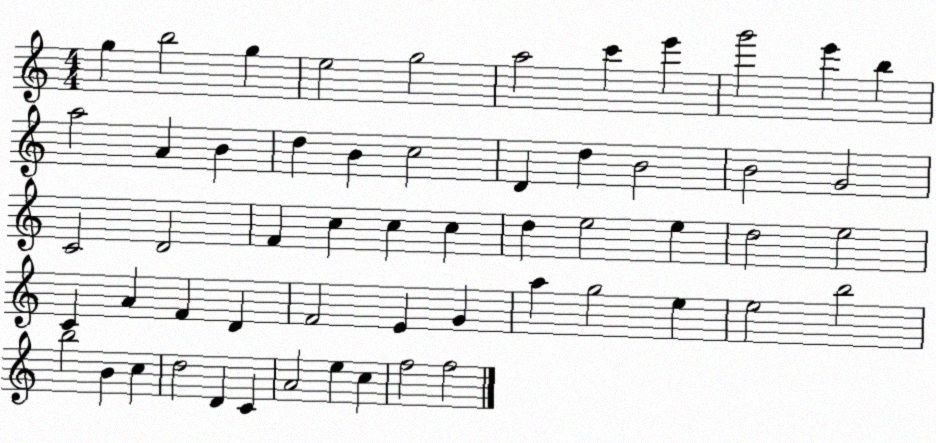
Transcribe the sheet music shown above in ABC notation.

X:1
T:
M:4/4
L:1/8
K:C
g2 b4 g2 | e4 g4 | a4 c'2 e'2 | g'4 e'2 b2 |
a4 A2 B2 | d2 B2 c4 | D2 d2 B4 | B4 G4 |
C4 D4 | F2 c2 c2 c2 | d2 e4 e2 | d4 e4 |
C2 A2 F2 D2 | F4 E2 G2 | a2 g4 e2 | e4 b4 |
b4 B2 c2 | d4 D2 C2 | A4 e2 c2 | f4 f4 |]